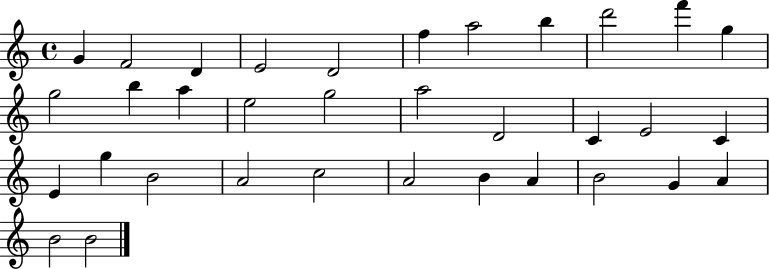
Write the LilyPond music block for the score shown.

{
  \clef treble
  \time 4/4
  \defaultTimeSignature
  \key c \major
  g'4 f'2 d'4 | e'2 d'2 | f''4 a''2 b''4 | d'''2 f'''4 g''4 | \break g''2 b''4 a''4 | e''2 g''2 | a''2 d'2 | c'4 e'2 c'4 | \break e'4 g''4 b'2 | a'2 c''2 | a'2 b'4 a'4 | b'2 g'4 a'4 | \break b'2 b'2 | \bar "|."
}